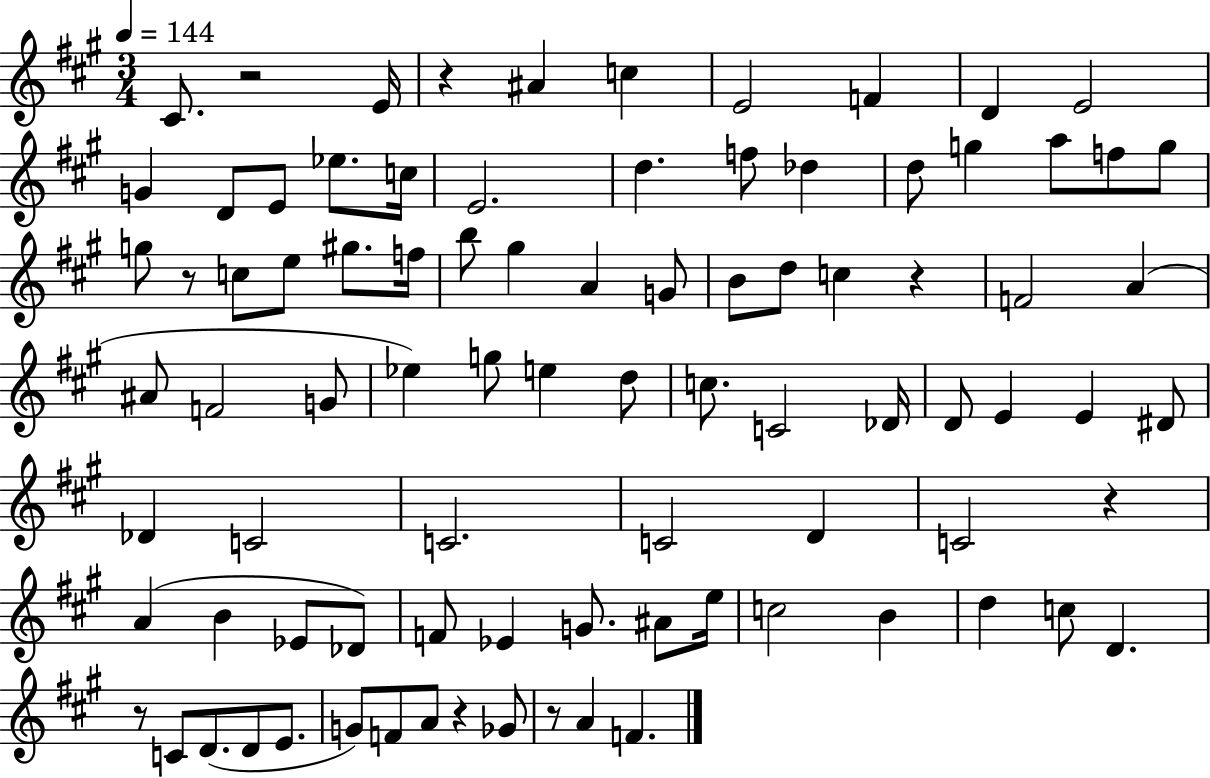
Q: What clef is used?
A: treble